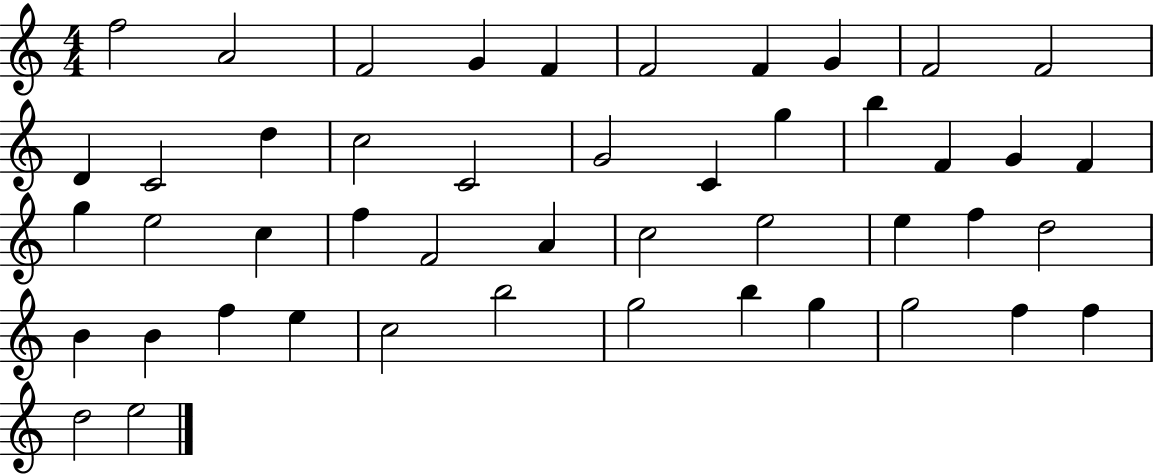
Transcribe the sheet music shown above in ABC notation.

X:1
T:
M:4/4
L:1/8
K:C
f4 A4 | F4 G2 F2 | F4 F2 G2 | F4 F4 |
D2 C4 d2 | c4 C4 | G4 C2 g2 | b2 F2 G2 F2 |
g2 e4 c2 | f2 F4 A2 | c4 e4 | e2 f2 d4 |
B2 B2 f2 e2 | c4 b4 | g4 b2 g2 | g4 f2 f2 |
d4 e4 |]